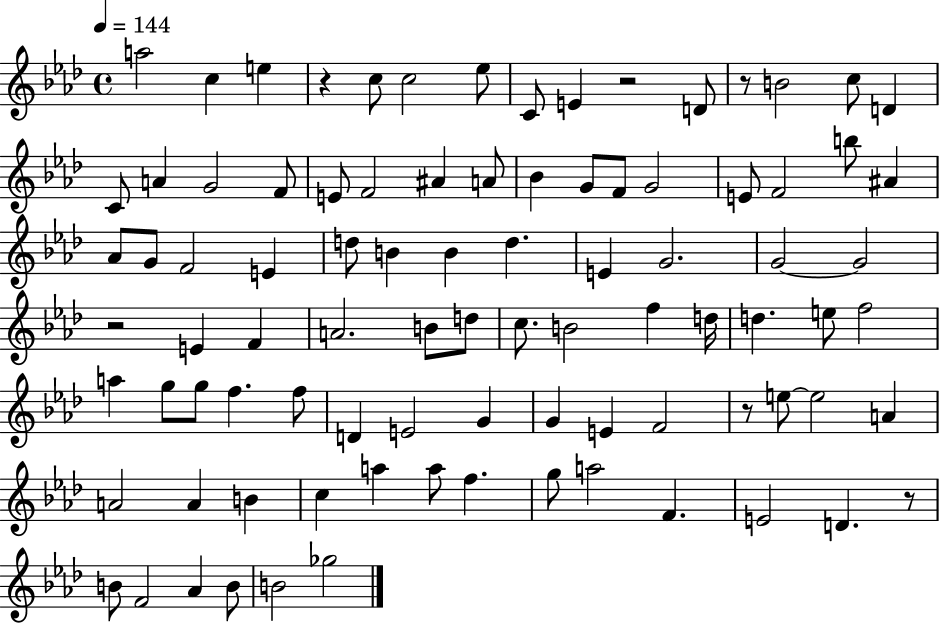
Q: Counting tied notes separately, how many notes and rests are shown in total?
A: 90